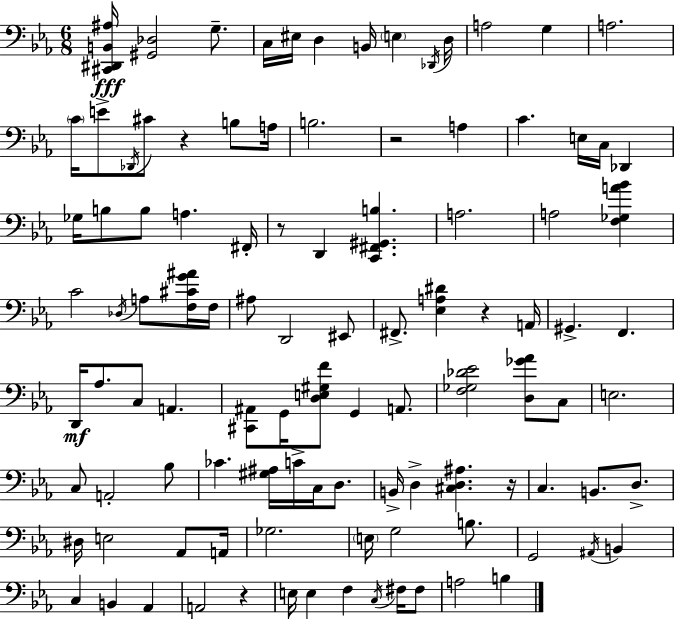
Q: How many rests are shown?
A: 6